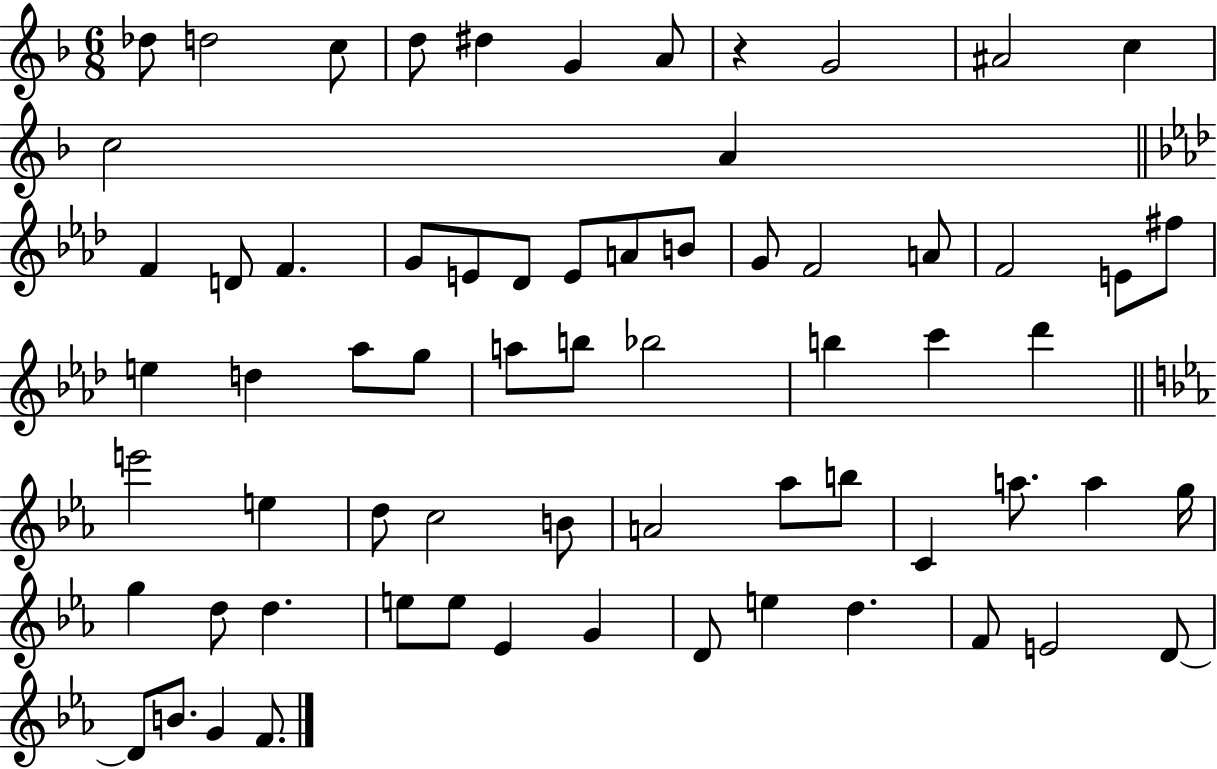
Db5/e D5/h C5/e D5/e D#5/q G4/q A4/e R/q G4/h A#4/h C5/q C5/h A4/q F4/q D4/e F4/q. G4/e E4/e Db4/e E4/e A4/e B4/e G4/e F4/h A4/e F4/h E4/e F#5/e E5/q D5/q Ab5/e G5/e A5/e B5/e Bb5/h B5/q C6/q Db6/q E6/h E5/q D5/e C5/h B4/e A4/h Ab5/e B5/e C4/q A5/e. A5/q G5/s G5/q D5/e D5/q. E5/e E5/e Eb4/q G4/q D4/e E5/q D5/q. F4/e E4/h D4/e D4/e B4/e. G4/q F4/e.